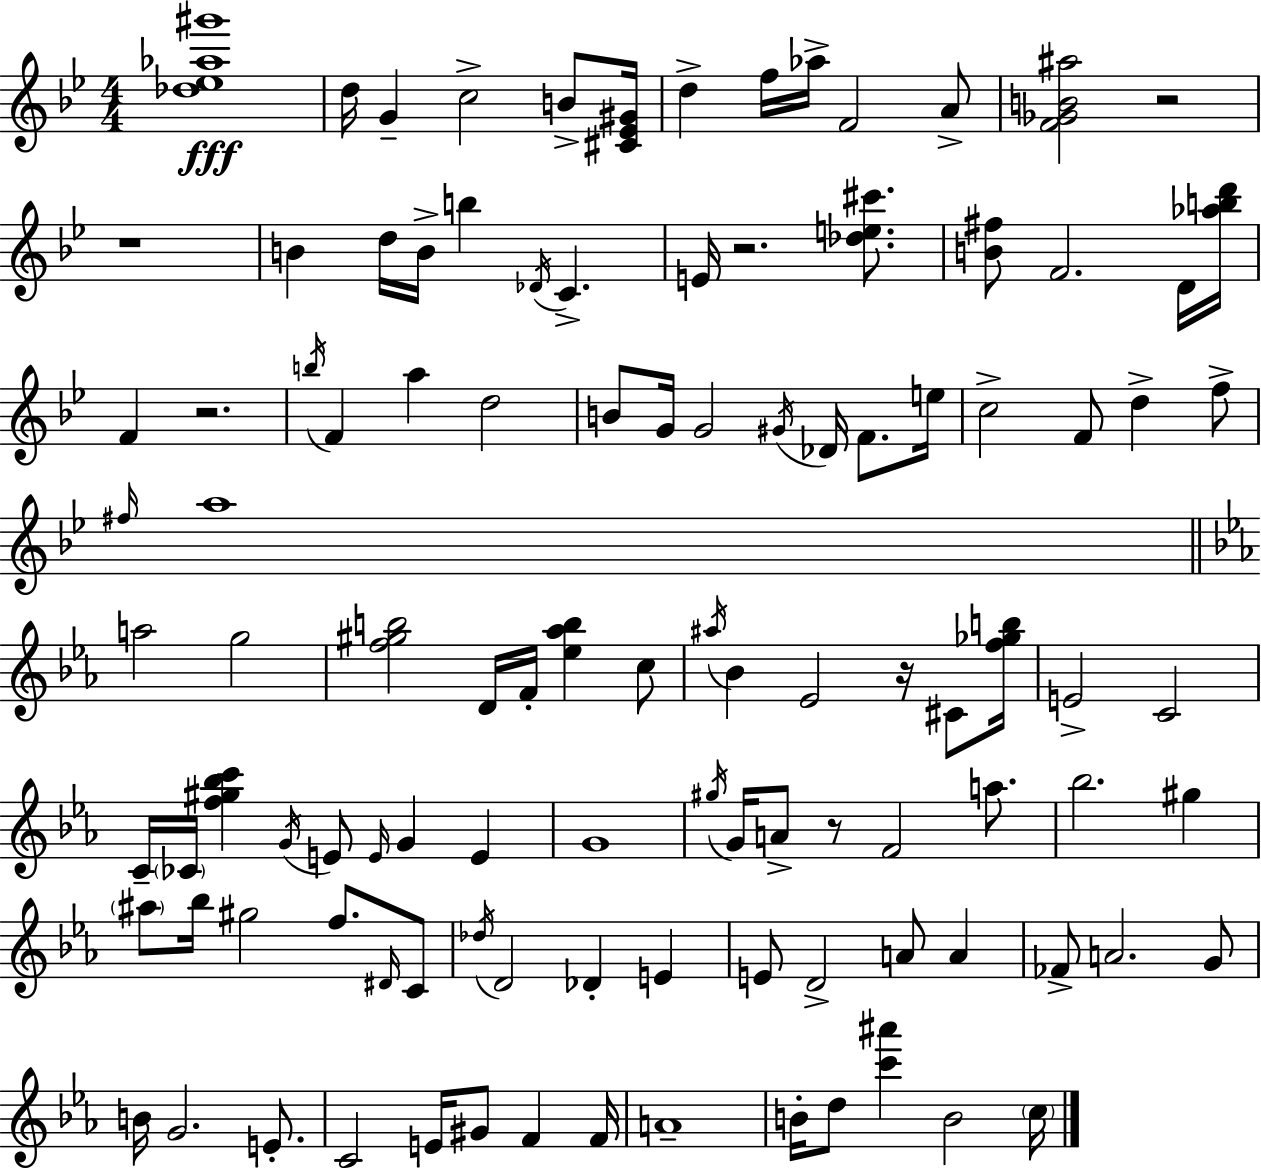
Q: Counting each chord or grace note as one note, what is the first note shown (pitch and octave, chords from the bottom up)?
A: [Db5,Eb5,Ab5,G#6]